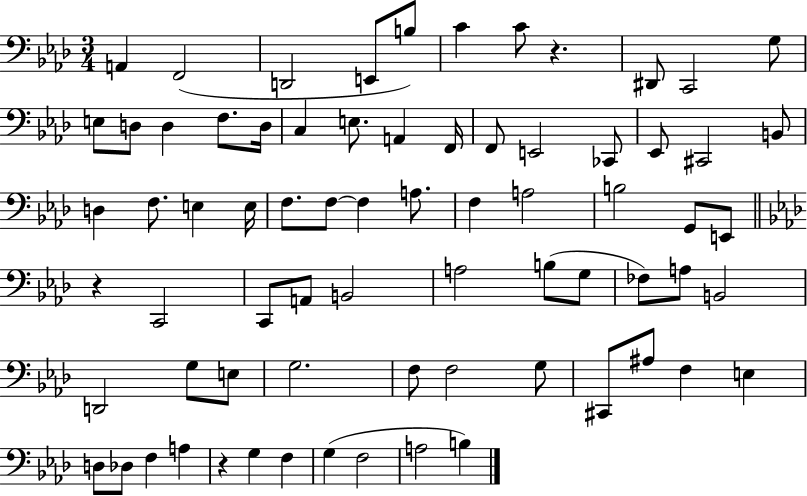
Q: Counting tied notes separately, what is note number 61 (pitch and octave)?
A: Db3